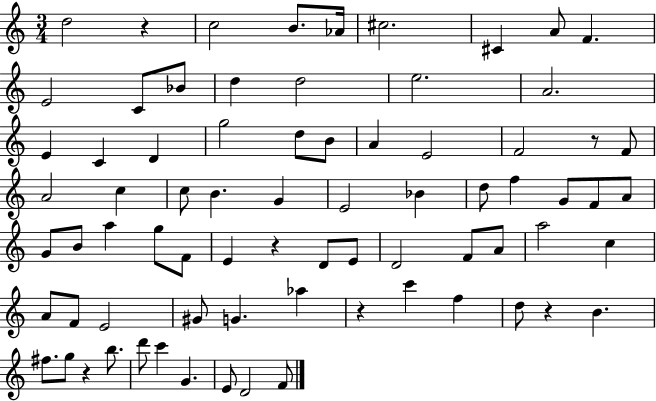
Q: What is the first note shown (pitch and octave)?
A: D5